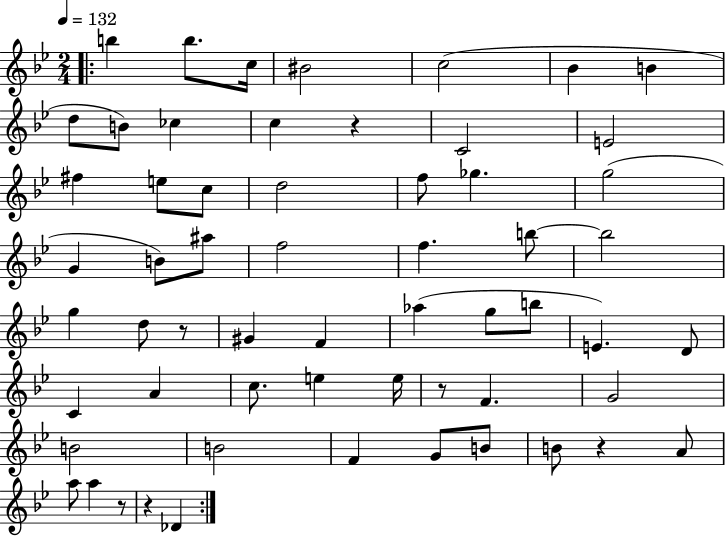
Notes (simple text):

B5/q B5/e. C5/s B#4/h C5/h Bb4/q B4/q D5/e B4/e Cb5/q C5/q R/q C4/h E4/h F#5/q E5/e C5/e D5/h F5/e Gb5/q. G5/h G4/q B4/e A#5/e F5/h F5/q. B5/e B5/h G5/q D5/e R/e G#4/q F4/q Ab5/q G5/e B5/e E4/q. D4/e C4/q A4/q C5/e. E5/q E5/s R/e F4/q. G4/h B4/h B4/h F4/q G4/e B4/e B4/e R/q A4/e A5/e A5/q R/e R/q Db4/q